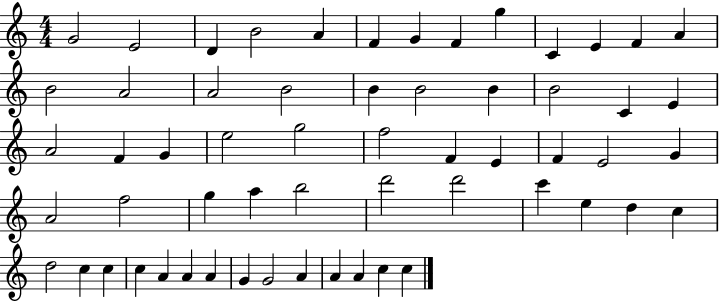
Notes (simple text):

G4/h E4/h D4/q B4/h A4/q F4/q G4/q F4/q G5/q C4/q E4/q F4/q A4/q B4/h A4/h A4/h B4/h B4/q B4/h B4/q B4/h C4/q E4/q A4/h F4/q G4/q E5/h G5/h F5/h F4/q E4/q F4/q E4/h G4/q A4/h F5/h G5/q A5/q B5/h D6/h D6/h C6/q E5/q D5/q C5/q D5/h C5/q C5/q C5/q A4/q A4/q A4/q G4/q G4/h A4/q A4/q A4/q C5/q C5/q